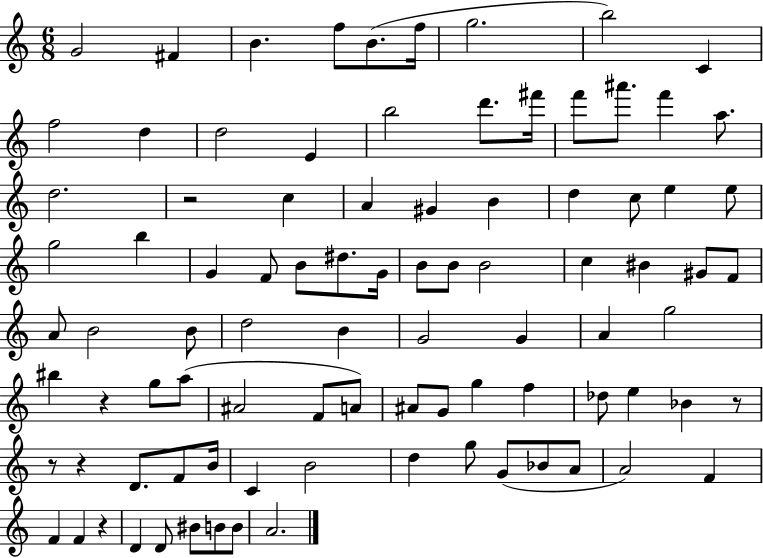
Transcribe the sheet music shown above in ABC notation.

X:1
T:
M:6/8
L:1/8
K:C
G4 ^F2 | B3 f (B3/2 f/2 | g6 | b4) C2 |
f4 d2 | d4 E2 | b4 d'3/2 ^f'/2 | f' ^a'3/2 f'2 =a3/2 |
d6 | z4 c2 | A2 ^G2 B2 | d2 c e2 e |
g4 b2 | G2 F B ^d3/2 G/2 | B B B4 | c2 ^B2 ^G F |
A B4 B | d4 B2 | G4 G2 | A2 g4 |
^b2 z2 g (a | ^A4 F =A) | ^A G g2 f2 | _d e2 _B2 z |
z z2 D3/2 F B/2 | C2 B4 | d2 g (G _B A | A4) F2 |
F2 F2 z2 | D2 D ^B =B =B | A6 |]